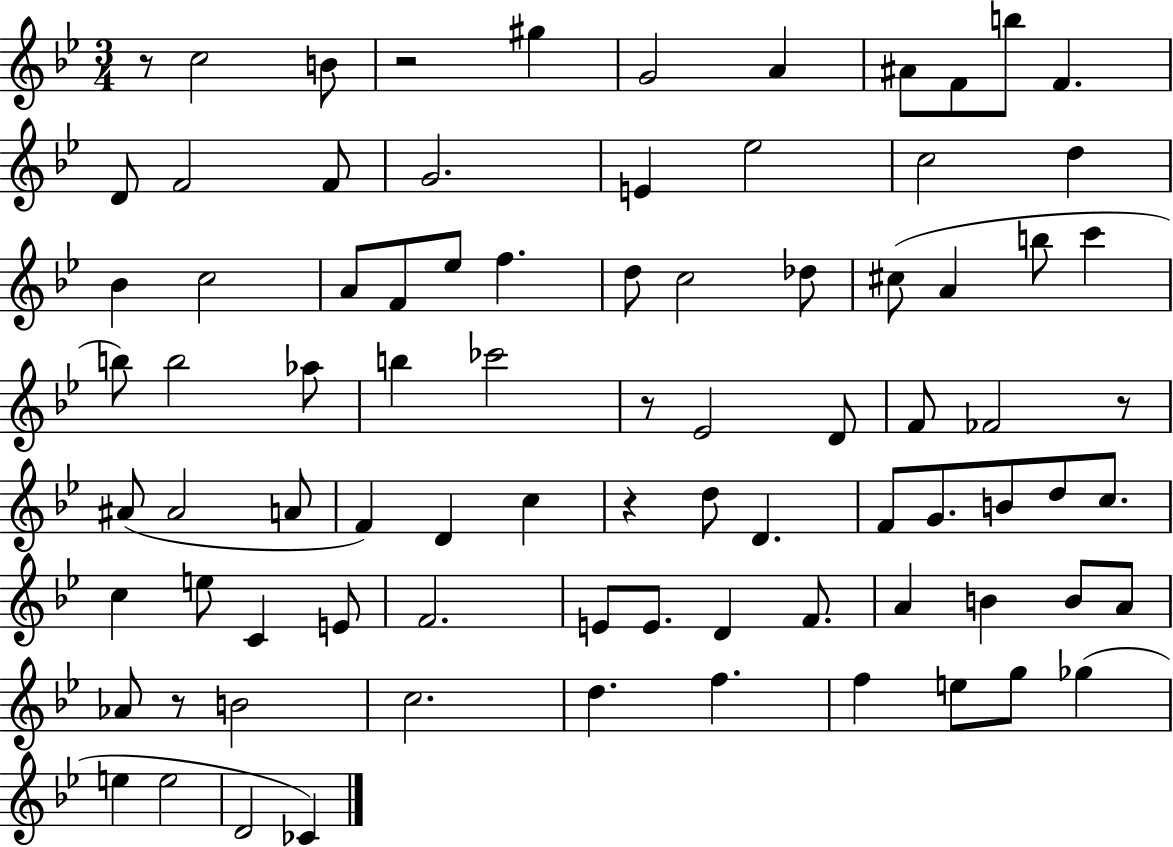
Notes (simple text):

R/e C5/h B4/e R/h G#5/q G4/h A4/q A#4/e F4/e B5/e F4/q. D4/e F4/h F4/e G4/h. E4/q Eb5/h C5/h D5/q Bb4/q C5/h A4/e F4/e Eb5/e F5/q. D5/e C5/h Db5/e C#5/e A4/q B5/e C6/q B5/e B5/h Ab5/e B5/q Cb6/h R/e Eb4/h D4/e F4/e Fb4/h R/e A#4/e A#4/h A4/e F4/q D4/q C5/q R/q D5/e D4/q. F4/e G4/e. B4/e D5/e C5/e. C5/q E5/e C4/q E4/e F4/h. E4/e E4/e. D4/q F4/e. A4/q B4/q B4/e A4/e Ab4/e R/e B4/h C5/h. D5/q. F5/q. F5/q E5/e G5/e Gb5/q E5/q E5/h D4/h Cb4/q